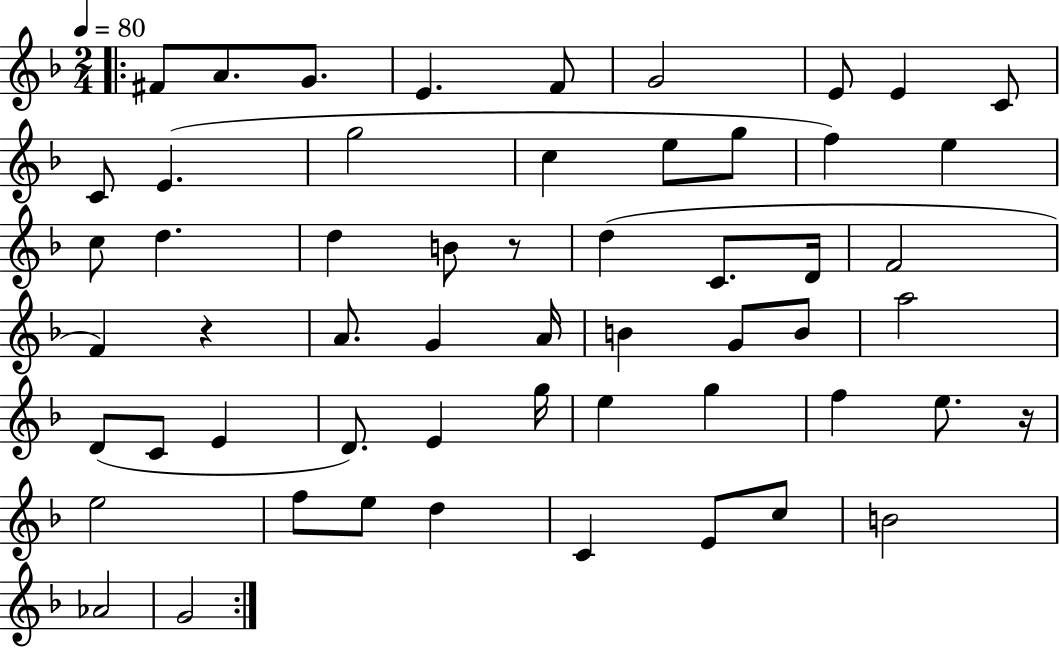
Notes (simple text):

F#4/e A4/e. G4/e. E4/q. F4/e G4/h E4/e E4/q C4/e C4/e E4/q. G5/h C5/q E5/e G5/e F5/q E5/q C5/e D5/q. D5/q B4/e R/e D5/q C4/e. D4/s F4/h F4/q R/q A4/e. G4/q A4/s B4/q G4/e B4/e A5/h D4/e C4/e E4/q D4/e. E4/q G5/s E5/q G5/q F5/q E5/e. R/s E5/h F5/e E5/e D5/q C4/q E4/e C5/e B4/h Ab4/h G4/h